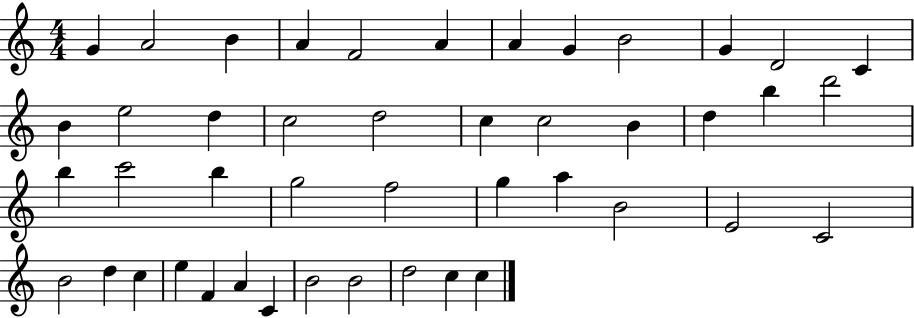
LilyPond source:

{
  \clef treble
  \numericTimeSignature
  \time 4/4
  \key c \major
  g'4 a'2 b'4 | a'4 f'2 a'4 | a'4 g'4 b'2 | g'4 d'2 c'4 | \break b'4 e''2 d''4 | c''2 d''2 | c''4 c''2 b'4 | d''4 b''4 d'''2 | \break b''4 c'''2 b''4 | g''2 f''2 | g''4 a''4 b'2 | e'2 c'2 | \break b'2 d''4 c''4 | e''4 f'4 a'4 c'4 | b'2 b'2 | d''2 c''4 c''4 | \break \bar "|."
}